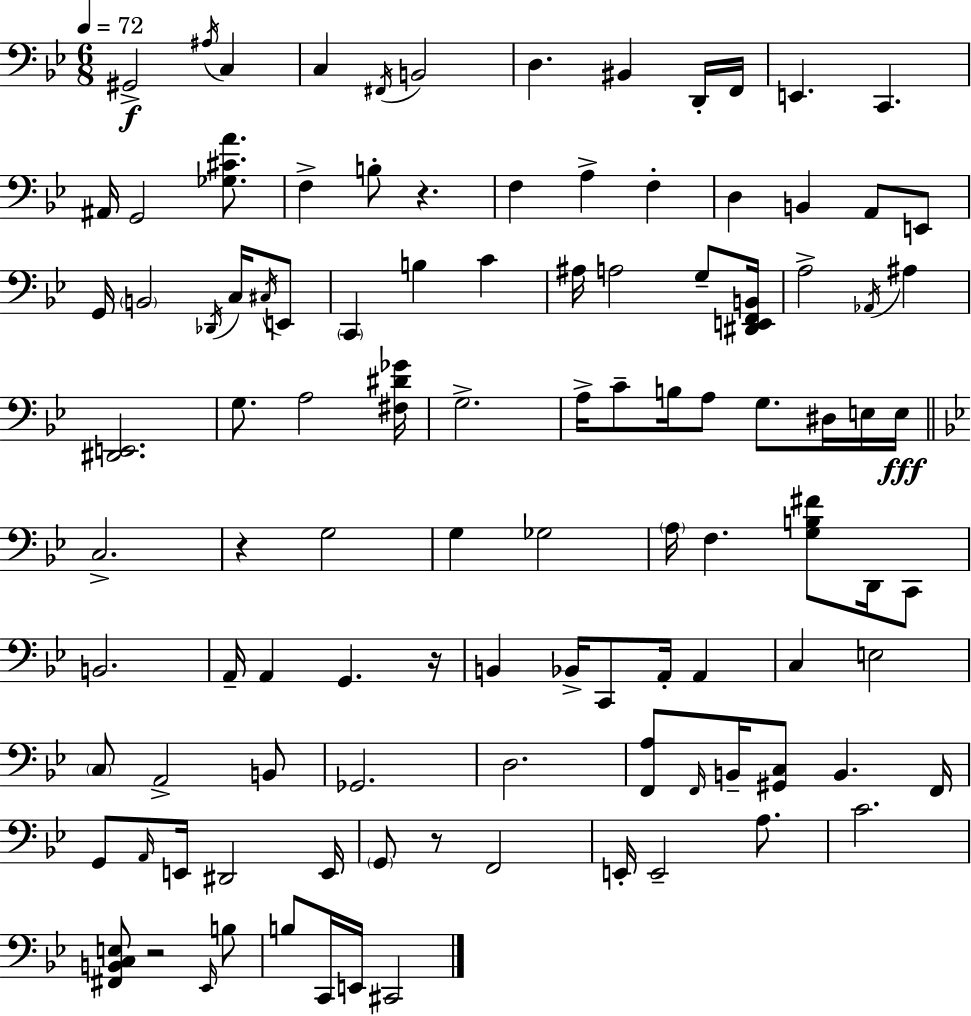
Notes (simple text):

G#2/h {A#3/s} C3/q C3/q {F#2/s} B2/h D3/q. B#2/q D2/s F2/s E2/q. C2/q. A#2/s G2/h [Gb3,C#4,A4]/e. F3/q B3/e R/q. F3/q A3/q F3/q D3/q B2/q A2/e E2/e G2/s B2/h {Db2/s} C3/s {C#3/s} E2/e C2/q B3/q C4/q A#3/s A3/h G3/e [D#2,E2,F2,B2]/s A3/h {Ab2/s} A#3/q [D#2,E2]/h. G3/e. A3/h [F#3,D#4,Gb4]/s G3/h. A3/s C4/e B3/s A3/e G3/e. D#3/s E3/s E3/s C3/h. R/q G3/h G3/q Gb3/h A3/s F3/q. [G3,B3,F#4]/e D2/s C2/e B2/h. A2/s A2/q G2/q. R/s B2/q Bb2/s C2/e A2/s A2/q C3/q E3/h C3/e A2/h B2/e Gb2/h. D3/h. [F2,A3]/e {F2/s} B2/s [G#2,C3]/e B2/q. F2/s G2/e {A2/s} E2/s D#2/h E2/s G2/e R/e F2/h E2/s E2/h A3/e. C4/h. [F#2,B2,C3,E3]/e R/h {Eb2/s} B3/e B3/e C2/s E2/s C#2/h